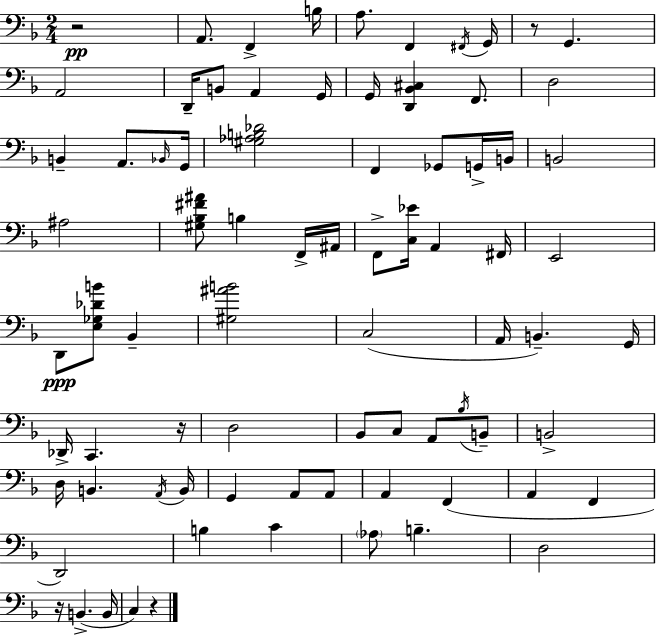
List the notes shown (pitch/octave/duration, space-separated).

R/h A2/e. F2/q B3/s A3/e. F2/q {F#2/s} G2/s R/e G2/q. A2/h D2/s B2/e A2/q G2/s G2/s [D2,Bb2,C#3]/q F2/e. D3/h B2/q A2/e. {Bb2/s} G2/s [G#3,Ab3,B3,Db4]/h F2/q Gb2/e G2/s B2/s B2/h A#3/h [G#3,Bb3,F#4,A#4]/e B3/q F2/s A#2/s F2/e [C3,Eb4]/s A2/q F#2/s E2/h D2/e [E3,Gb3,Db4,B4]/e Bb2/q [G#3,A#4,B4]/h C3/h A2/s B2/q. G2/s Db2/s C2/q. R/s D3/h Bb2/e C3/e A2/e {Bb3/s} B2/e B2/h D3/s B2/q. {A2/s} B2/s G2/q A2/e A2/e A2/q F2/q A2/q F2/q D2/h B3/q C4/q Ab3/e B3/q. D3/h R/s B2/q. B2/s C3/q R/q